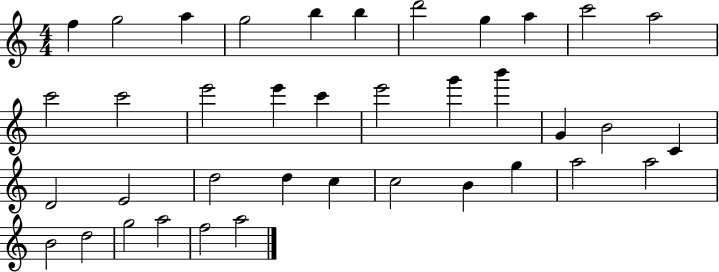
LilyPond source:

{
  \clef treble
  \numericTimeSignature
  \time 4/4
  \key c \major
  f''4 g''2 a''4 | g''2 b''4 b''4 | d'''2 g''4 a''4 | c'''2 a''2 | \break c'''2 c'''2 | e'''2 e'''4 c'''4 | e'''2 g'''4 b'''4 | g'4 b'2 c'4 | \break d'2 e'2 | d''2 d''4 c''4 | c''2 b'4 g''4 | a''2 a''2 | \break b'2 d''2 | g''2 a''2 | f''2 a''2 | \bar "|."
}